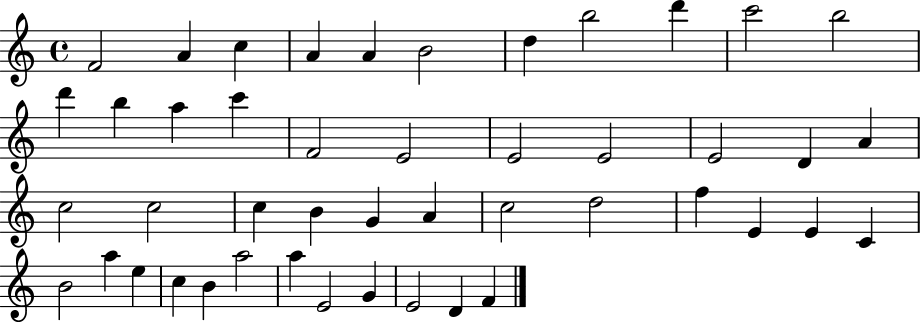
X:1
T:
M:C
L:1/8
K:C
F4 A2 c2 | A2 A2 B4 | d2 b4 d'2 | c'4 b4 |
d'2 b2 a2 c'2 | F4 E4 | E4 E4 | E4 D2 A2 |
c4 c4 | c2 B2 G2 A2 | c4 d4 | f2 E2 E2 C2 |
B4 a2 e2 | c2 B2 a4 | a2 E4 G2 | E4 D2 F2 |]